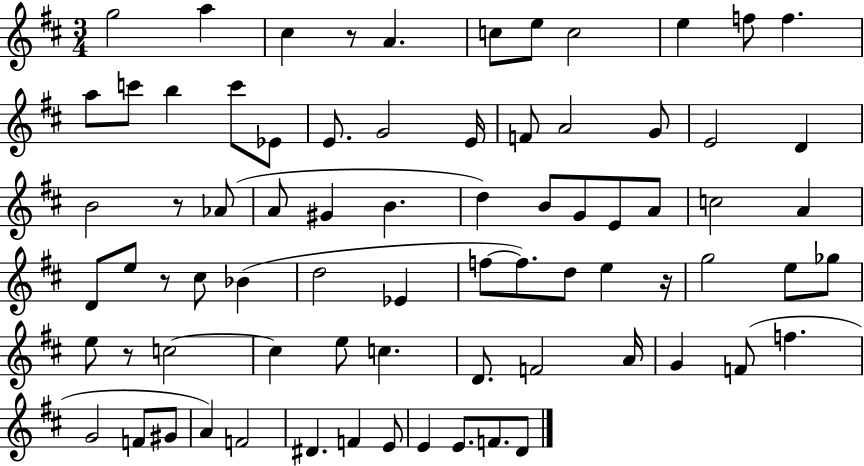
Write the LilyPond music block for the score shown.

{
  \clef treble
  \numericTimeSignature
  \time 3/4
  \key d \major
  g''2 a''4 | cis''4 r8 a'4. | c''8 e''8 c''2 | e''4 f''8 f''4. | \break a''8 c'''8 b''4 c'''8 ees'8 | e'8. g'2 e'16 | f'8 a'2 g'8 | e'2 d'4 | \break b'2 r8 aes'8( | a'8 gis'4 b'4. | d''4) b'8 g'8 e'8 a'8 | c''2 a'4 | \break d'8 e''8 r8 cis''8 bes'4( | d''2 ees'4 | f''8~ f''8.) d''8 e''4 r16 | g''2 e''8 ges''8 | \break e''8 r8 c''2~ | c''4 e''8 c''4. | d'8. f'2 a'16 | g'4 f'8( f''4. | \break g'2 f'8 gis'8 | a'4) f'2 | dis'4. f'4 e'8 | e'4 e'8. f'8. d'8 | \break \bar "|."
}